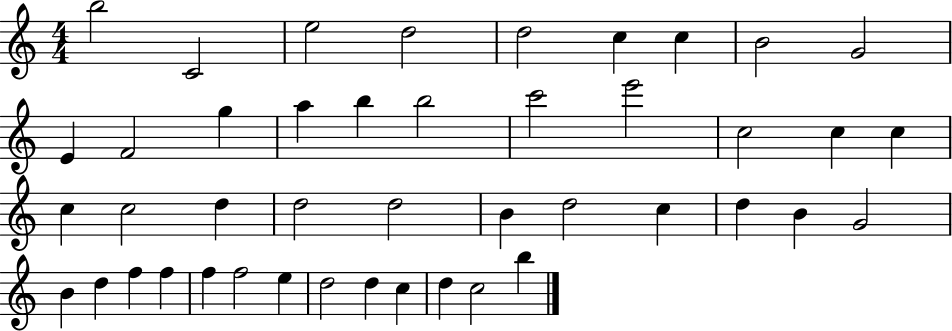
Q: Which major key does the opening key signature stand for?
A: C major